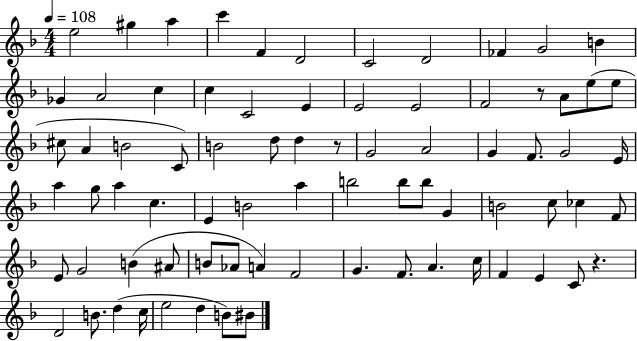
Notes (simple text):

E5/h G#5/q A5/q C6/q F4/q D4/h C4/h D4/h Fb4/q G4/h B4/q Gb4/q A4/h C5/q C5/q C4/h E4/q E4/h E4/h F4/h R/e A4/e E5/e E5/e C#5/e A4/q B4/h C4/e B4/h D5/e D5/q R/e G4/h A4/h G4/q F4/e. G4/h E4/s A5/q G5/e A5/q C5/q. E4/q B4/h A5/q B5/h B5/e B5/e G4/q B4/h C5/e Cb5/q F4/e E4/e G4/h B4/q A#4/e B4/e Ab4/e A4/q F4/h G4/q. F4/e. A4/q. C5/s F4/q E4/q C4/e R/q. D4/h B4/e. D5/q C5/s E5/h D5/q B4/e B#4/e